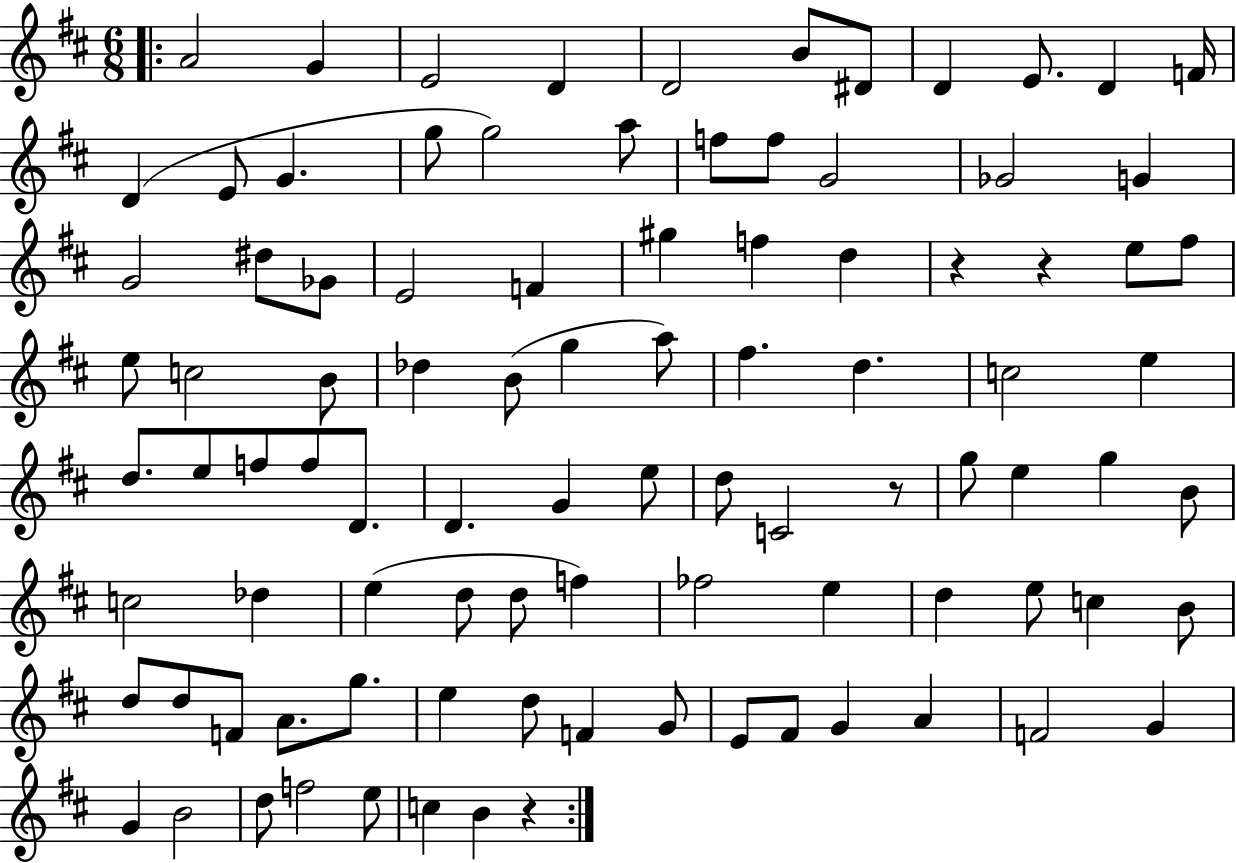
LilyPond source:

{
  \clef treble
  \numericTimeSignature
  \time 6/8
  \key d \major
  \repeat volta 2 { \bar ".|:" a'2 g'4 | e'2 d'4 | d'2 b'8 dis'8 | d'4 e'8. d'4 f'16 | \break d'4( e'8 g'4. | g''8 g''2) a''8 | f''8 f''8 g'2 | ges'2 g'4 | \break g'2 dis''8 ges'8 | e'2 f'4 | gis''4 f''4 d''4 | r4 r4 e''8 fis''8 | \break e''8 c''2 b'8 | des''4 b'8( g''4 a''8) | fis''4. d''4. | c''2 e''4 | \break d''8. e''8 f''8 f''8 d'8. | d'4. g'4 e''8 | d''8 c'2 r8 | g''8 e''4 g''4 b'8 | \break c''2 des''4 | e''4( d''8 d''8 f''4) | fes''2 e''4 | d''4 e''8 c''4 b'8 | \break d''8 d''8 f'8 a'8. g''8. | e''4 d''8 f'4 g'8 | e'8 fis'8 g'4 a'4 | f'2 g'4 | \break g'4 b'2 | d''8 f''2 e''8 | c''4 b'4 r4 | }
}